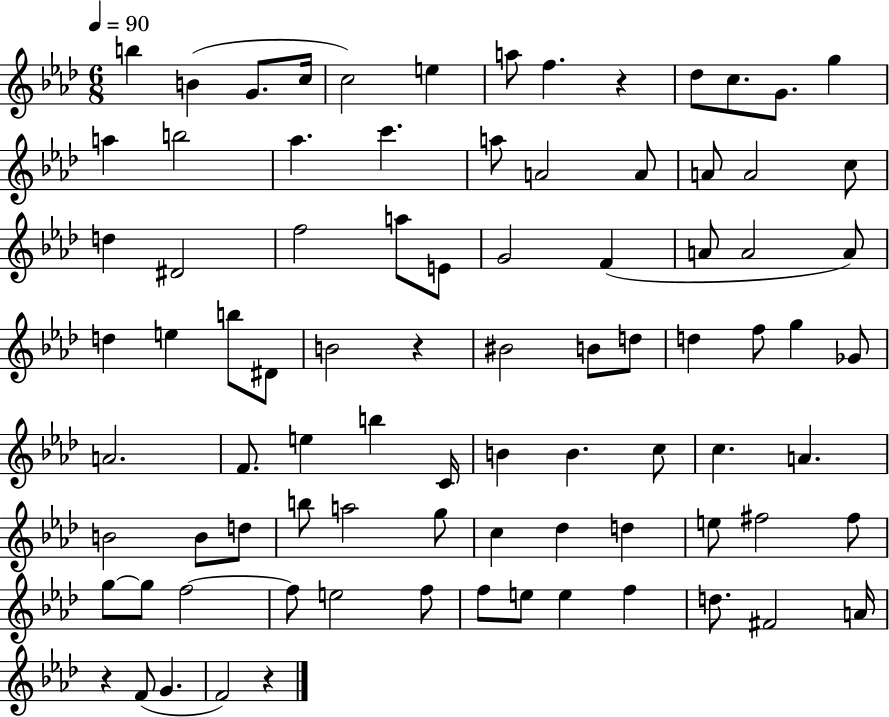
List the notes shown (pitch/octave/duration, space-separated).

B5/q B4/q G4/e. C5/s C5/h E5/q A5/e F5/q. R/q Db5/e C5/e. G4/e. G5/q A5/q B5/h Ab5/q. C6/q. A5/e A4/h A4/e A4/e A4/h C5/e D5/q D#4/h F5/h A5/e E4/e G4/h F4/q A4/e A4/h A4/e D5/q E5/q B5/e D#4/e B4/h R/q B#4/h B4/e D5/e D5/q F5/e G5/q Gb4/e A4/h. F4/e. E5/q B5/q C4/s B4/q B4/q. C5/e C5/q. A4/q. B4/h B4/e D5/e B5/e A5/h G5/e C5/q Db5/q D5/q E5/e F#5/h F#5/e G5/e G5/e F5/h F5/e E5/h F5/e F5/e E5/e E5/q F5/q D5/e. F#4/h A4/s R/q F4/e G4/q. F4/h R/q